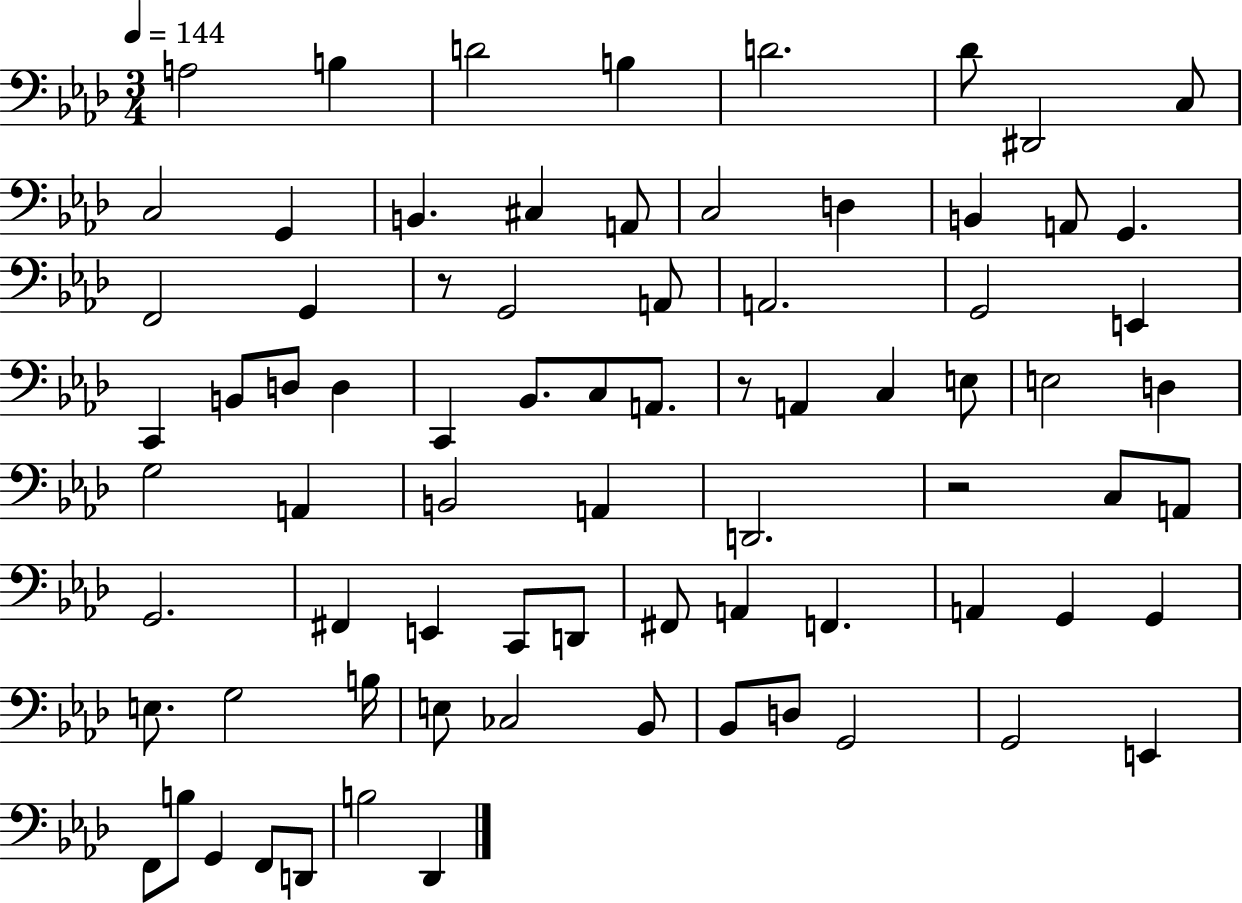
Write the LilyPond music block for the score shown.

{
  \clef bass
  \numericTimeSignature
  \time 3/4
  \key aes \major
  \tempo 4 = 144
  a2 b4 | d'2 b4 | d'2. | des'8 dis,2 c8 | \break c2 g,4 | b,4. cis4 a,8 | c2 d4 | b,4 a,8 g,4. | \break f,2 g,4 | r8 g,2 a,8 | a,2. | g,2 e,4 | \break c,4 b,8 d8 d4 | c,4 bes,8. c8 a,8. | r8 a,4 c4 e8 | e2 d4 | \break g2 a,4 | b,2 a,4 | d,2. | r2 c8 a,8 | \break g,2. | fis,4 e,4 c,8 d,8 | fis,8 a,4 f,4. | a,4 g,4 g,4 | \break e8. g2 b16 | e8 ces2 bes,8 | bes,8 d8 g,2 | g,2 e,4 | \break f,8 b8 g,4 f,8 d,8 | b2 des,4 | \bar "|."
}